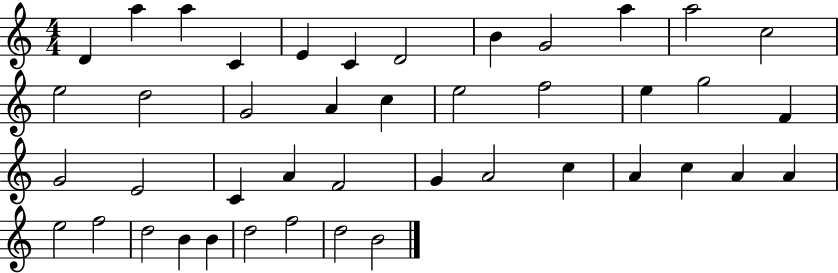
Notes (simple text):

D4/q A5/q A5/q C4/q E4/q C4/q D4/h B4/q G4/h A5/q A5/h C5/h E5/h D5/h G4/h A4/q C5/q E5/h F5/h E5/q G5/h F4/q G4/h E4/h C4/q A4/q F4/h G4/q A4/h C5/q A4/q C5/q A4/q A4/q E5/h F5/h D5/h B4/q B4/q D5/h F5/h D5/h B4/h